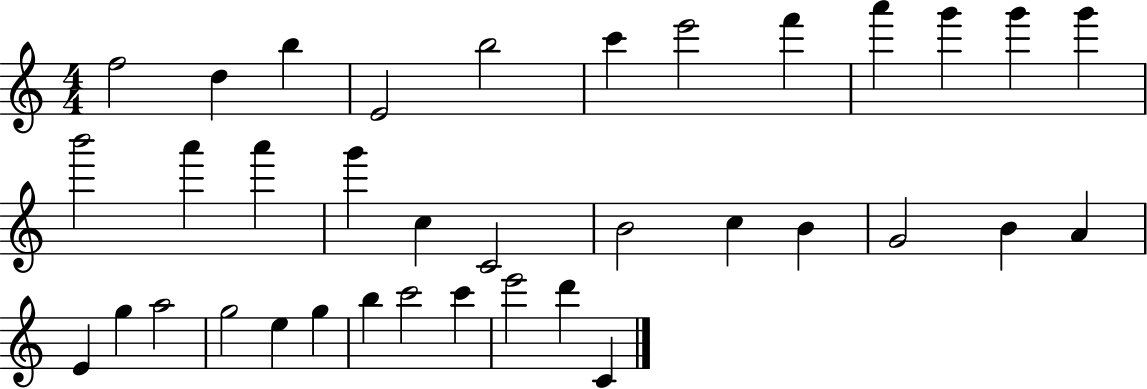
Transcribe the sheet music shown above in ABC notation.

X:1
T:
M:4/4
L:1/8
K:C
f4 d2 b2 | E4 b4 | c'2 e'4 f'2 | a'2 g'2 g'2 g'2 |
b'4 a'2 a'2 | g'2 c2 C4 | B4 c2 B2 | G4 B2 A2 |
E2 g2 a4 | g4 e2 g2 | b2 c'4 c'2 | e'4 d'2 C2 |]